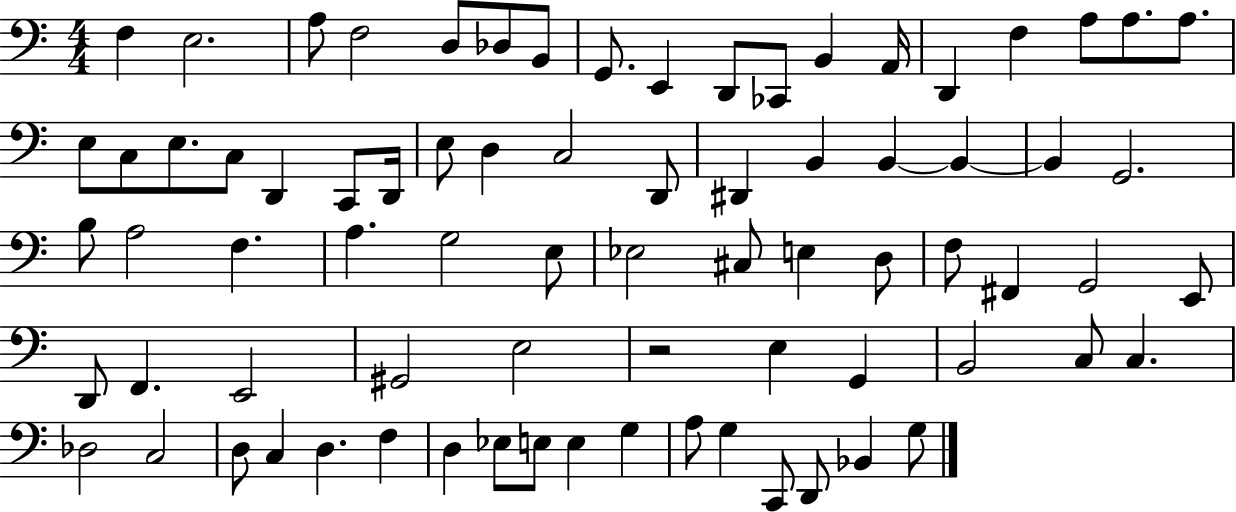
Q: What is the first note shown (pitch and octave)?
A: F3